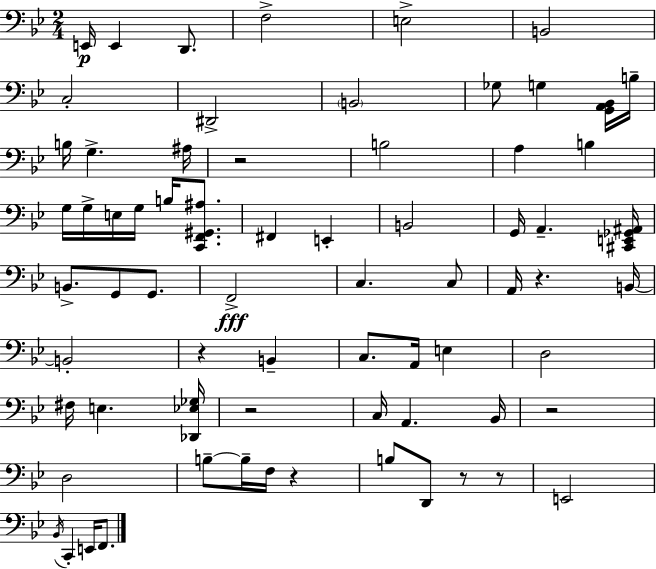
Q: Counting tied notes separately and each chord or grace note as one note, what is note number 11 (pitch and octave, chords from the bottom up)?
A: G3